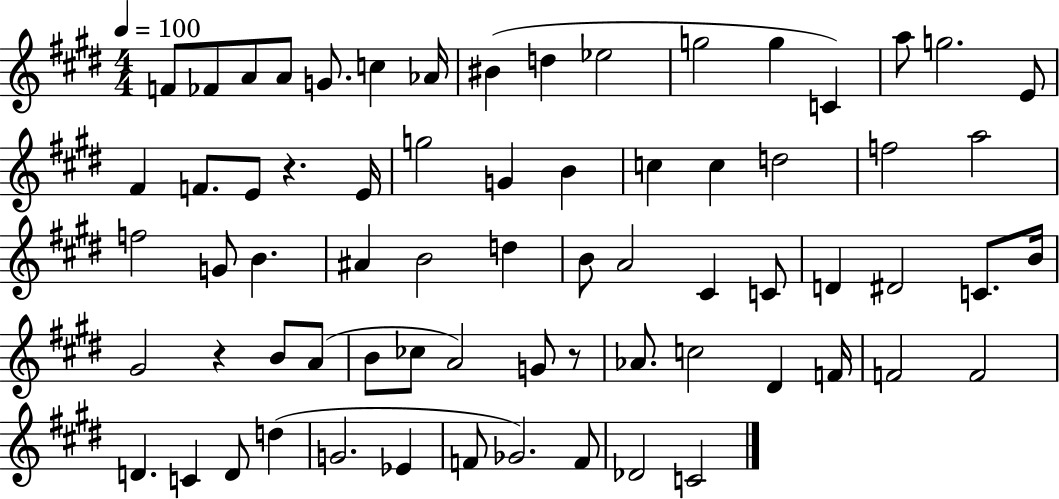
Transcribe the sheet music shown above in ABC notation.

X:1
T:
M:4/4
L:1/8
Q:1/4=100
K:E
=F _F A A =G3/2 =c2 _A/2 | (^B2 =d2 _e4 | =g4 =g2 =C2) | a =g6 E |
F2 =F3/2 E z3 E/2 | =g4 =G2 B2 | =c2 =c2 =d4 | =f4 a4 |
=f4 =G B3 | ^A2 B4 =d2 | B A4 C2 =C | =D2 ^D4 =C3/2 B/2 |
G4 z2 B (A | B _c A4) =G z | _A3/2 =c4 D2 =F/2 | =F4 =F4 |
=D3 =C2 =D (=d2 | =G6 _E2 | =F _G6) =F | _D4 =C4 |]